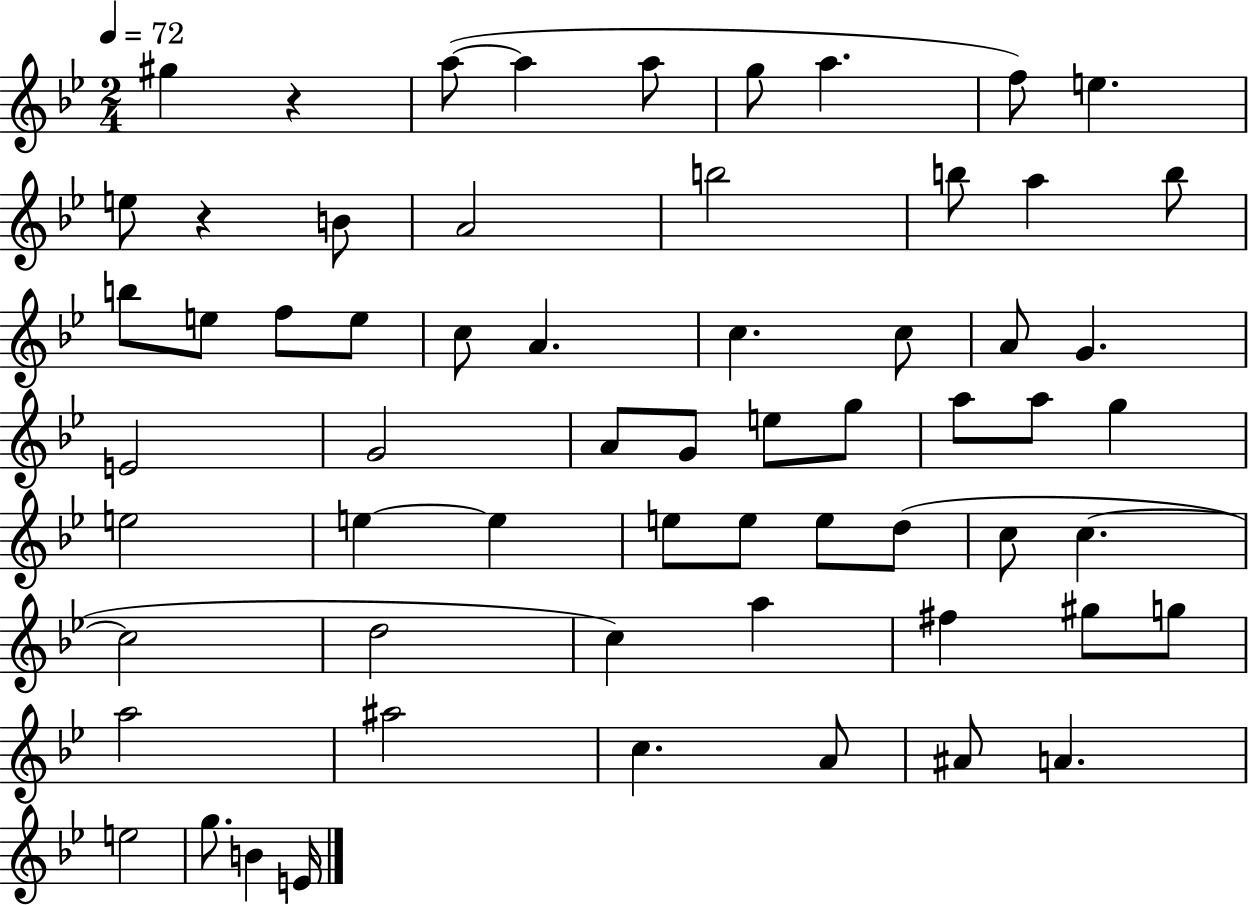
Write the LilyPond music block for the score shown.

{
  \clef treble
  \numericTimeSignature
  \time 2/4
  \key bes \major
  \tempo 4 = 72
  gis''4 r4 | a''8~( a''4 a''8 | g''8 a''4. | f''8) e''4. | \break e''8 r4 b'8 | a'2 | b''2 | b''8 a''4 b''8 | \break b''8 e''8 f''8 e''8 | c''8 a'4. | c''4. c''8 | a'8 g'4. | \break e'2 | g'2 | a'8 g'8 e''8 g''8 | a''8 a''8 g''4 | \break e''2 | e''4~ e''4 | e''8 e''8 e''8 d''8( | c''8 c''4.~ | \break c''2 | d''2 | c''4) a''4 | fis''4 gis''8 g''8 | \break a''2 | ais''2 | c''4. a'8 | ais'8 a'4. | \break e''2 | g''8. b'4 e'16 | \bar "|."
}